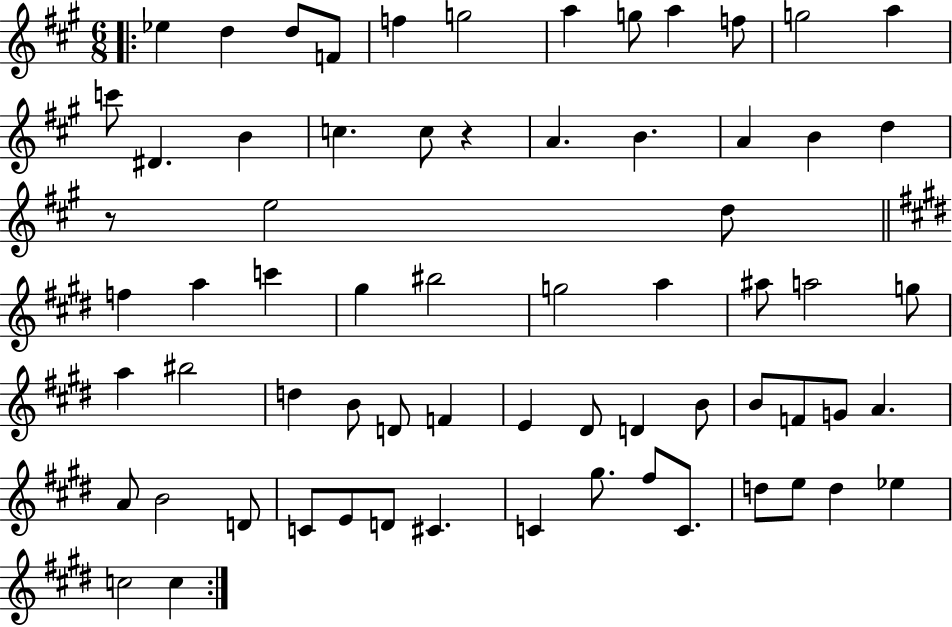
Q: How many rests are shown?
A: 2